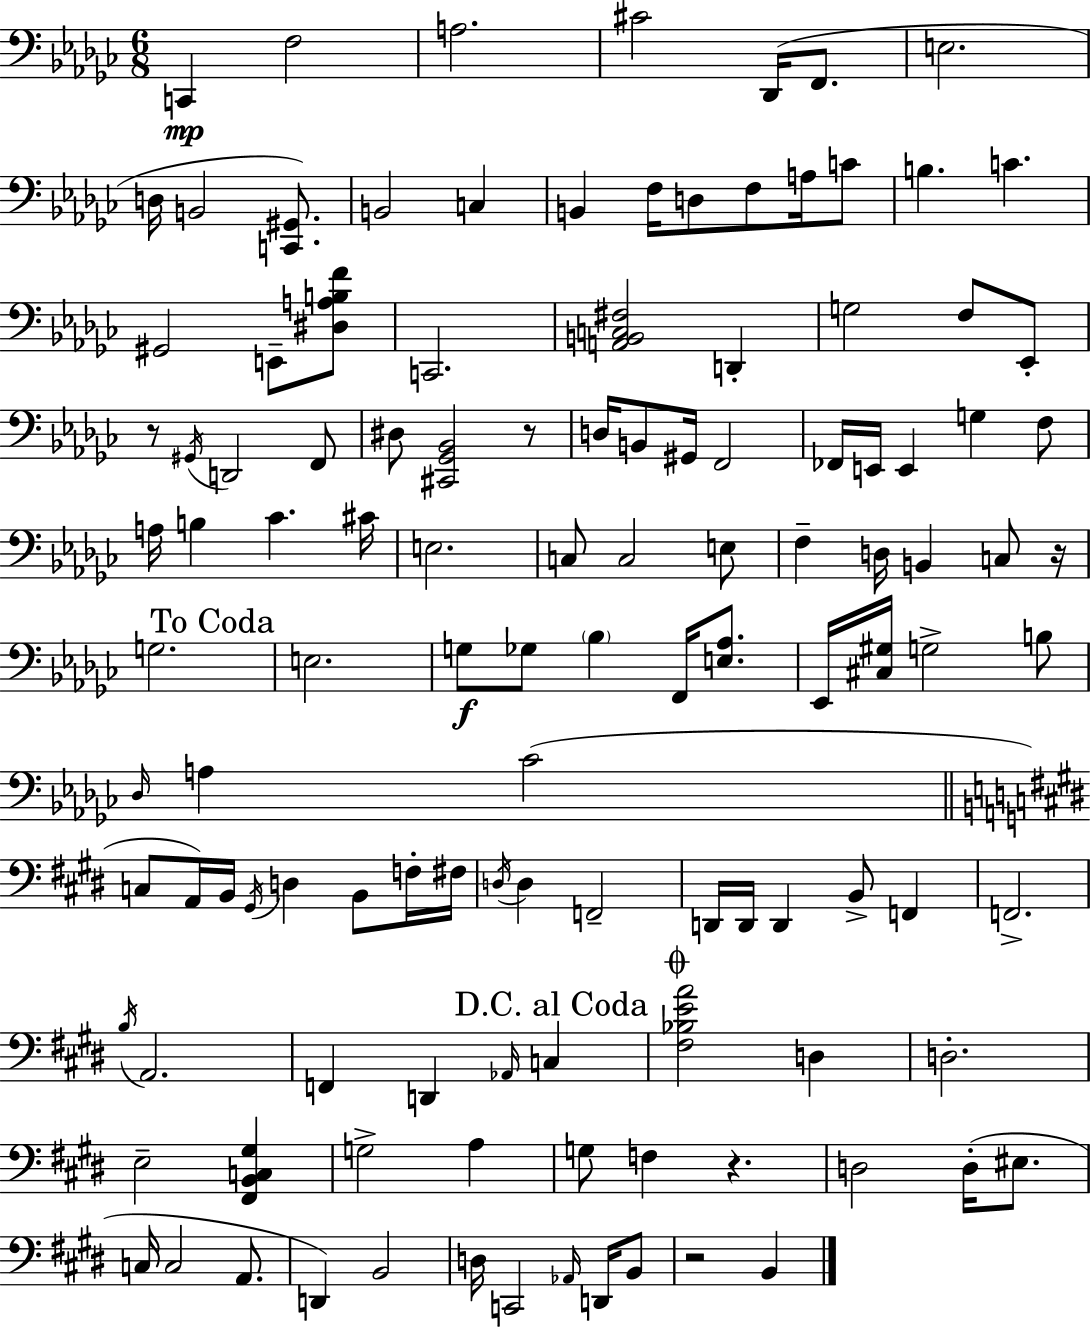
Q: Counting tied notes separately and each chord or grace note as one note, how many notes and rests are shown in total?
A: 120